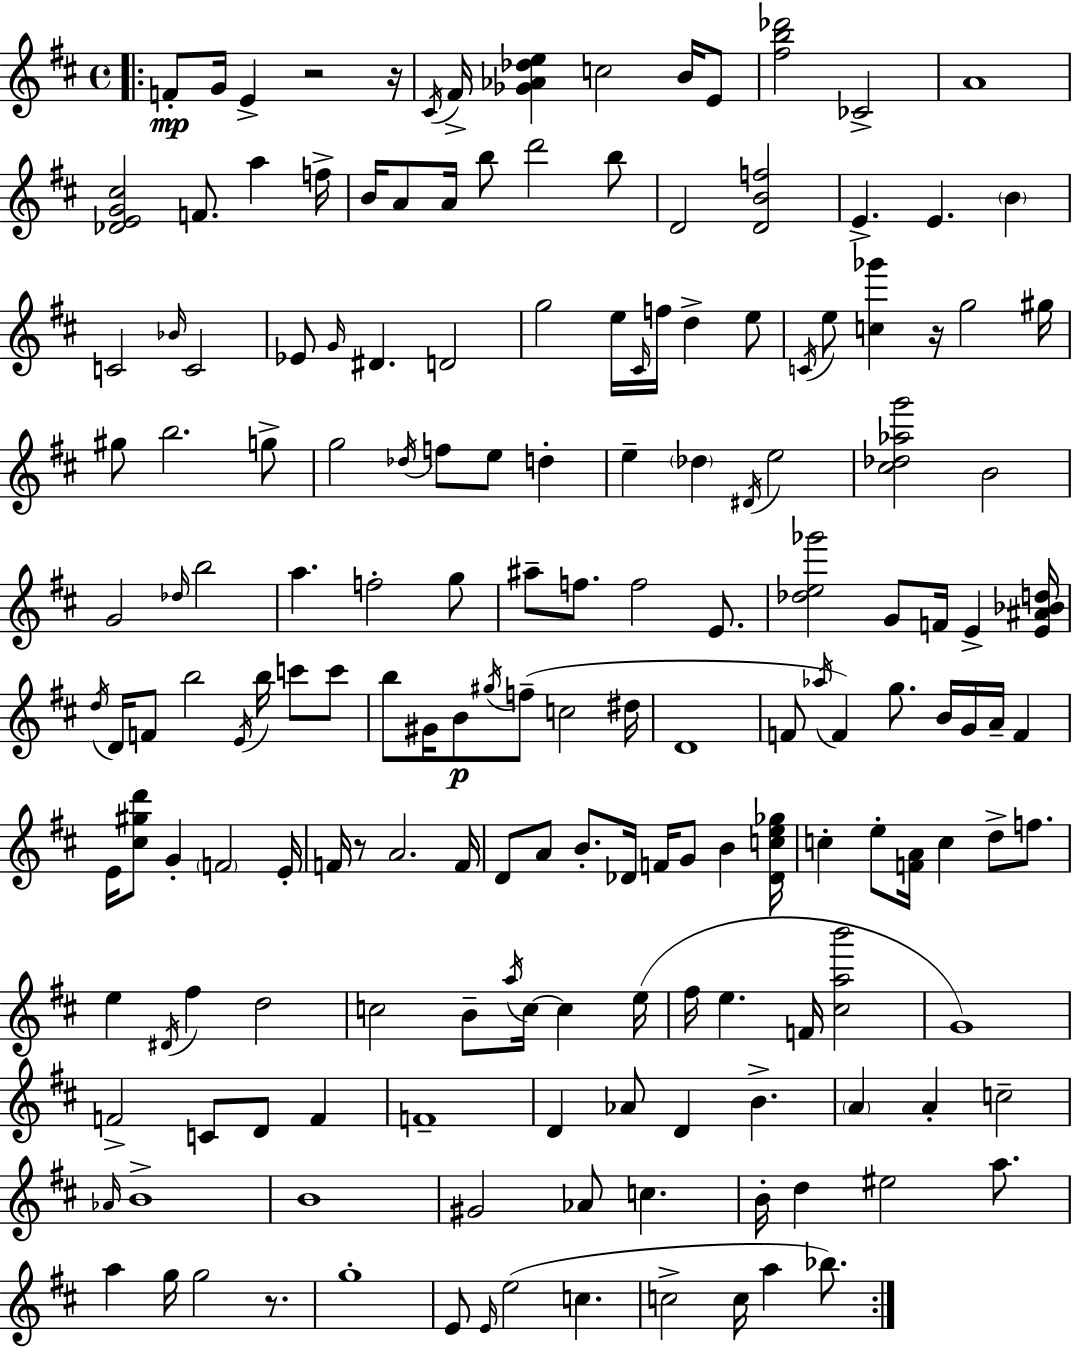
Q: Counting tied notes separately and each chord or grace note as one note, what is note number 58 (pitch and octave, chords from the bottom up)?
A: [C#5,Db5,Ab5,G6]